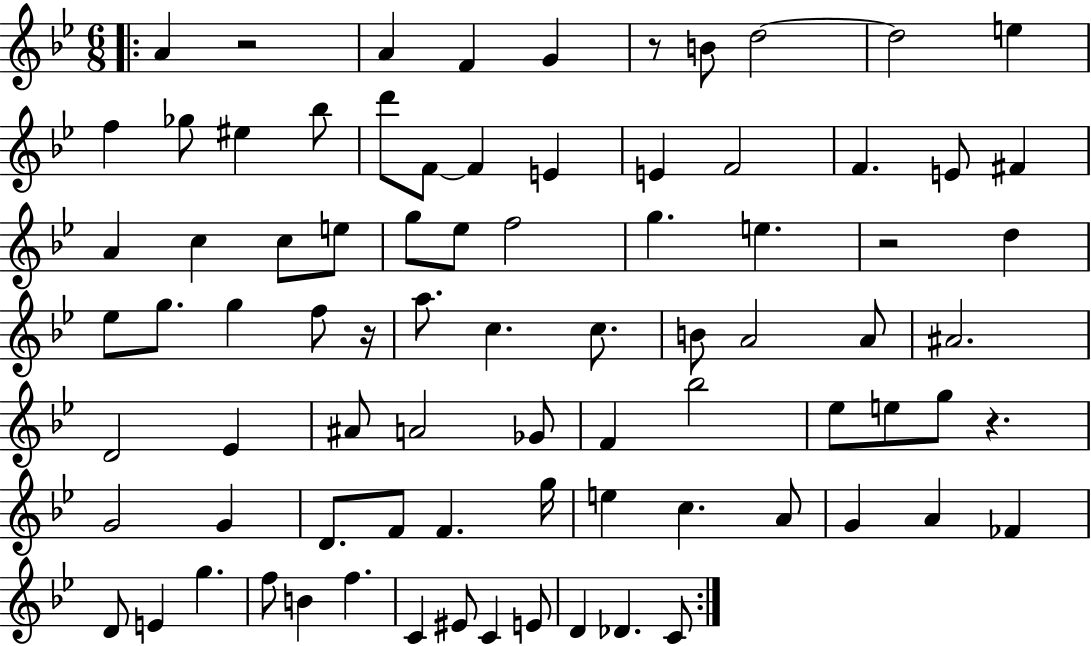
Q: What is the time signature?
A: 6/8